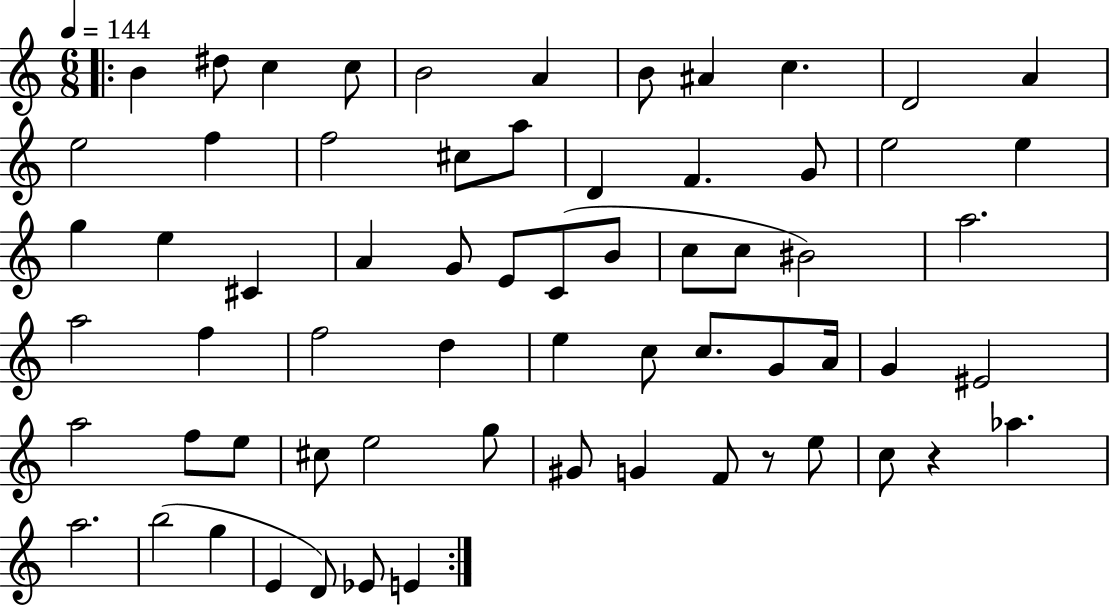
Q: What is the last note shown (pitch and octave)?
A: E4